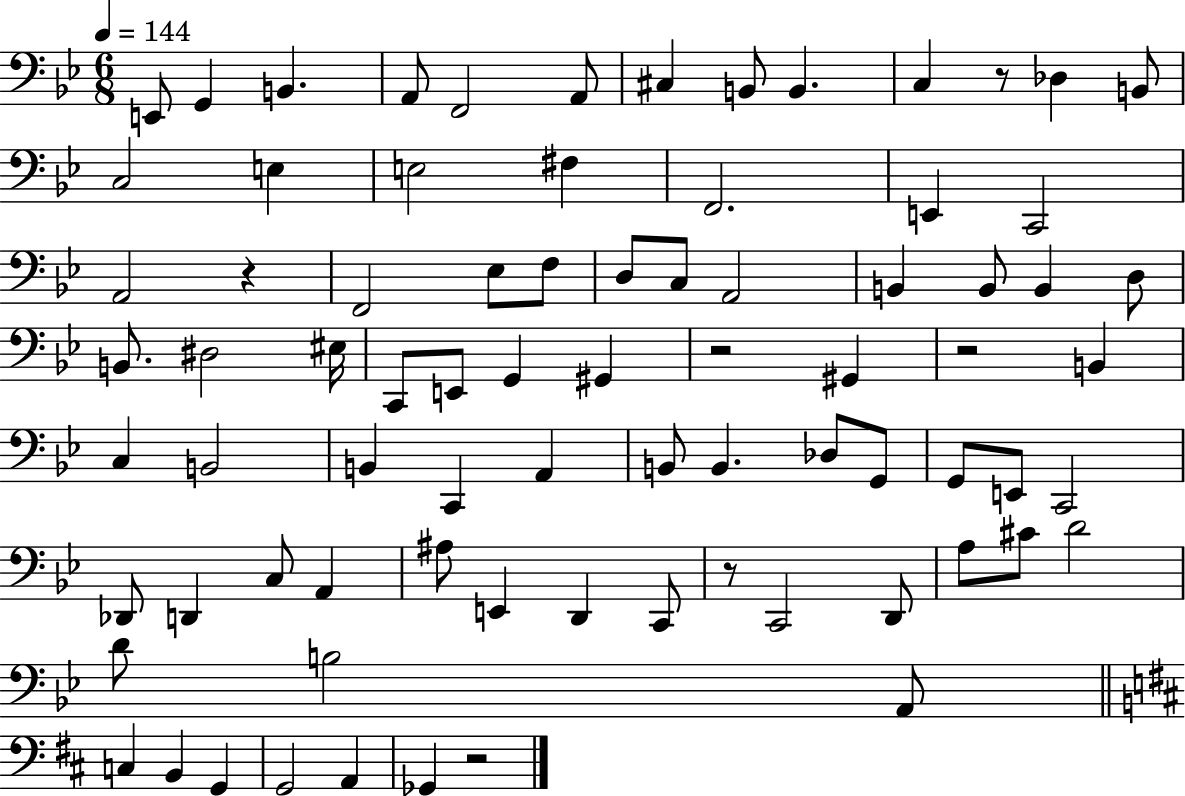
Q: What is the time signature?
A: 6/8